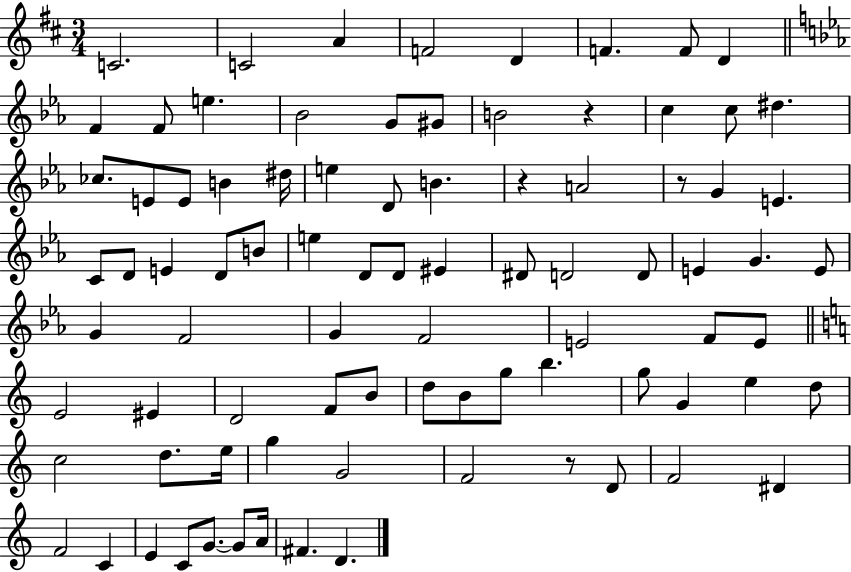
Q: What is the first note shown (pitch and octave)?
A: C4